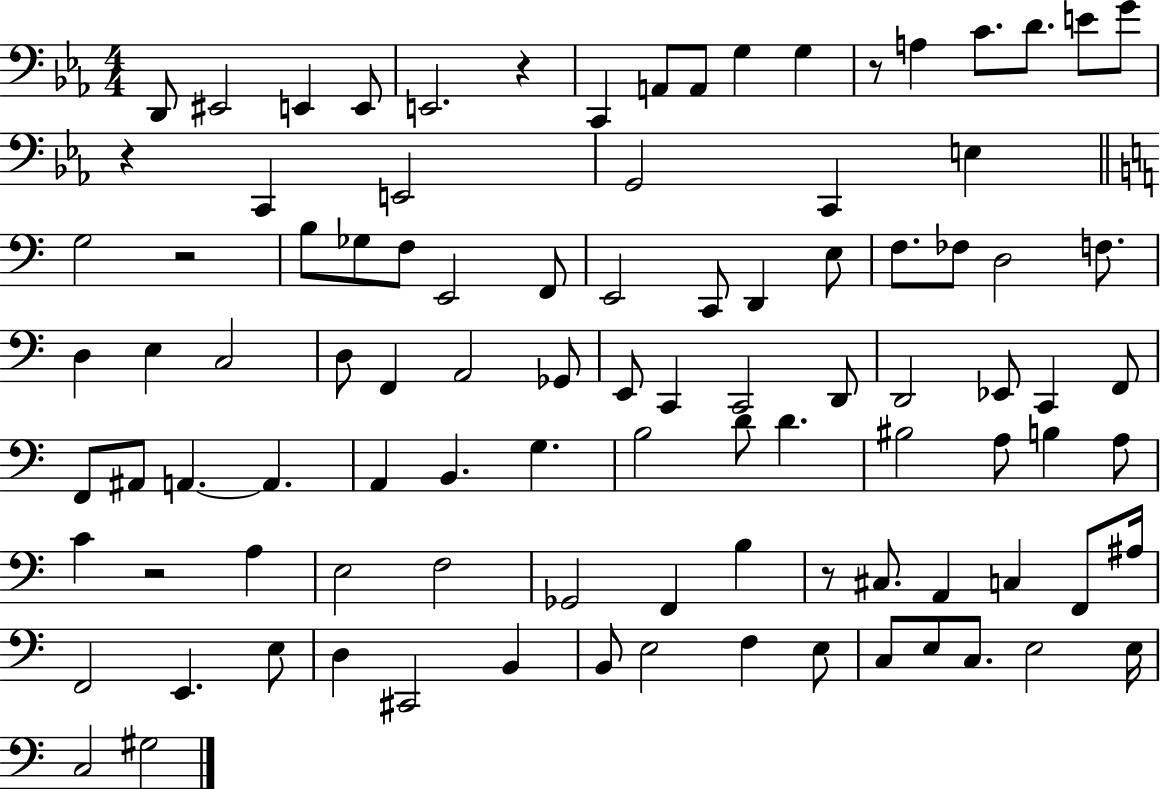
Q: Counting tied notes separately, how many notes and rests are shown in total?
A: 98